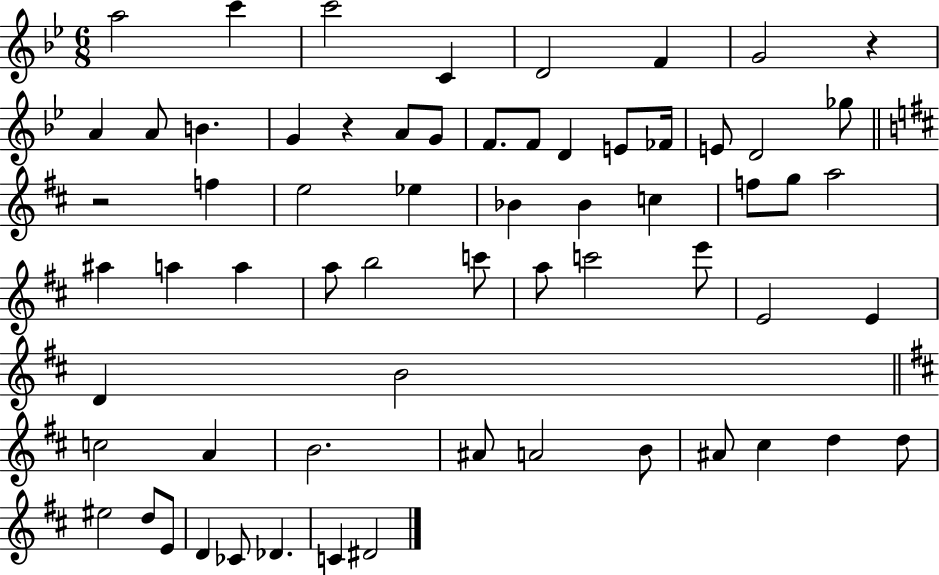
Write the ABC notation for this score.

X:1
T:
M:6/8
L:1/8
K:Bb
a4 c'2 | c'4 C2 | D4 F2 | G4 z2 |
A2 A =B3 | G2 z2 A G | F3/2 F D2 =E _F/2 | =E D4 _g ||
K:Bm
z4 =f2 | e4 _e2 | _B2 _B2 =c2 | =f g a4 |
^a2 =a2 =a2 | a b4 =c' | a =c'4 e' | E4 E2 |
D2 B4 ||
K:D
=c4 A2 | B6 | ^A =A4 B | ^A c2 d2 d |
^e4 d =E | D2 _C _D3 | =C2 ^D4 |]